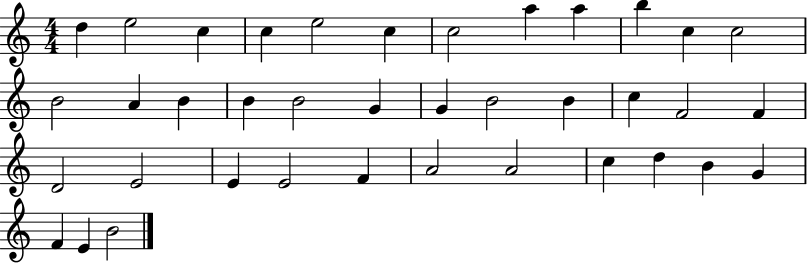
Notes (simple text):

D5/q E5/h C5/q C5/q E5/h C5/q C5/h A5/q A5/q B5/q C5/q C5/h B4/h A4/q B4/q B4/q B4/h G4/q G4/q B4/h B4/q C5/q F4/h F4/q D4/h E4/h E4/q E4/h F4/q A4/h A4/h C5/q D5/q B4/q G4/q F4/q E4/q B4/h